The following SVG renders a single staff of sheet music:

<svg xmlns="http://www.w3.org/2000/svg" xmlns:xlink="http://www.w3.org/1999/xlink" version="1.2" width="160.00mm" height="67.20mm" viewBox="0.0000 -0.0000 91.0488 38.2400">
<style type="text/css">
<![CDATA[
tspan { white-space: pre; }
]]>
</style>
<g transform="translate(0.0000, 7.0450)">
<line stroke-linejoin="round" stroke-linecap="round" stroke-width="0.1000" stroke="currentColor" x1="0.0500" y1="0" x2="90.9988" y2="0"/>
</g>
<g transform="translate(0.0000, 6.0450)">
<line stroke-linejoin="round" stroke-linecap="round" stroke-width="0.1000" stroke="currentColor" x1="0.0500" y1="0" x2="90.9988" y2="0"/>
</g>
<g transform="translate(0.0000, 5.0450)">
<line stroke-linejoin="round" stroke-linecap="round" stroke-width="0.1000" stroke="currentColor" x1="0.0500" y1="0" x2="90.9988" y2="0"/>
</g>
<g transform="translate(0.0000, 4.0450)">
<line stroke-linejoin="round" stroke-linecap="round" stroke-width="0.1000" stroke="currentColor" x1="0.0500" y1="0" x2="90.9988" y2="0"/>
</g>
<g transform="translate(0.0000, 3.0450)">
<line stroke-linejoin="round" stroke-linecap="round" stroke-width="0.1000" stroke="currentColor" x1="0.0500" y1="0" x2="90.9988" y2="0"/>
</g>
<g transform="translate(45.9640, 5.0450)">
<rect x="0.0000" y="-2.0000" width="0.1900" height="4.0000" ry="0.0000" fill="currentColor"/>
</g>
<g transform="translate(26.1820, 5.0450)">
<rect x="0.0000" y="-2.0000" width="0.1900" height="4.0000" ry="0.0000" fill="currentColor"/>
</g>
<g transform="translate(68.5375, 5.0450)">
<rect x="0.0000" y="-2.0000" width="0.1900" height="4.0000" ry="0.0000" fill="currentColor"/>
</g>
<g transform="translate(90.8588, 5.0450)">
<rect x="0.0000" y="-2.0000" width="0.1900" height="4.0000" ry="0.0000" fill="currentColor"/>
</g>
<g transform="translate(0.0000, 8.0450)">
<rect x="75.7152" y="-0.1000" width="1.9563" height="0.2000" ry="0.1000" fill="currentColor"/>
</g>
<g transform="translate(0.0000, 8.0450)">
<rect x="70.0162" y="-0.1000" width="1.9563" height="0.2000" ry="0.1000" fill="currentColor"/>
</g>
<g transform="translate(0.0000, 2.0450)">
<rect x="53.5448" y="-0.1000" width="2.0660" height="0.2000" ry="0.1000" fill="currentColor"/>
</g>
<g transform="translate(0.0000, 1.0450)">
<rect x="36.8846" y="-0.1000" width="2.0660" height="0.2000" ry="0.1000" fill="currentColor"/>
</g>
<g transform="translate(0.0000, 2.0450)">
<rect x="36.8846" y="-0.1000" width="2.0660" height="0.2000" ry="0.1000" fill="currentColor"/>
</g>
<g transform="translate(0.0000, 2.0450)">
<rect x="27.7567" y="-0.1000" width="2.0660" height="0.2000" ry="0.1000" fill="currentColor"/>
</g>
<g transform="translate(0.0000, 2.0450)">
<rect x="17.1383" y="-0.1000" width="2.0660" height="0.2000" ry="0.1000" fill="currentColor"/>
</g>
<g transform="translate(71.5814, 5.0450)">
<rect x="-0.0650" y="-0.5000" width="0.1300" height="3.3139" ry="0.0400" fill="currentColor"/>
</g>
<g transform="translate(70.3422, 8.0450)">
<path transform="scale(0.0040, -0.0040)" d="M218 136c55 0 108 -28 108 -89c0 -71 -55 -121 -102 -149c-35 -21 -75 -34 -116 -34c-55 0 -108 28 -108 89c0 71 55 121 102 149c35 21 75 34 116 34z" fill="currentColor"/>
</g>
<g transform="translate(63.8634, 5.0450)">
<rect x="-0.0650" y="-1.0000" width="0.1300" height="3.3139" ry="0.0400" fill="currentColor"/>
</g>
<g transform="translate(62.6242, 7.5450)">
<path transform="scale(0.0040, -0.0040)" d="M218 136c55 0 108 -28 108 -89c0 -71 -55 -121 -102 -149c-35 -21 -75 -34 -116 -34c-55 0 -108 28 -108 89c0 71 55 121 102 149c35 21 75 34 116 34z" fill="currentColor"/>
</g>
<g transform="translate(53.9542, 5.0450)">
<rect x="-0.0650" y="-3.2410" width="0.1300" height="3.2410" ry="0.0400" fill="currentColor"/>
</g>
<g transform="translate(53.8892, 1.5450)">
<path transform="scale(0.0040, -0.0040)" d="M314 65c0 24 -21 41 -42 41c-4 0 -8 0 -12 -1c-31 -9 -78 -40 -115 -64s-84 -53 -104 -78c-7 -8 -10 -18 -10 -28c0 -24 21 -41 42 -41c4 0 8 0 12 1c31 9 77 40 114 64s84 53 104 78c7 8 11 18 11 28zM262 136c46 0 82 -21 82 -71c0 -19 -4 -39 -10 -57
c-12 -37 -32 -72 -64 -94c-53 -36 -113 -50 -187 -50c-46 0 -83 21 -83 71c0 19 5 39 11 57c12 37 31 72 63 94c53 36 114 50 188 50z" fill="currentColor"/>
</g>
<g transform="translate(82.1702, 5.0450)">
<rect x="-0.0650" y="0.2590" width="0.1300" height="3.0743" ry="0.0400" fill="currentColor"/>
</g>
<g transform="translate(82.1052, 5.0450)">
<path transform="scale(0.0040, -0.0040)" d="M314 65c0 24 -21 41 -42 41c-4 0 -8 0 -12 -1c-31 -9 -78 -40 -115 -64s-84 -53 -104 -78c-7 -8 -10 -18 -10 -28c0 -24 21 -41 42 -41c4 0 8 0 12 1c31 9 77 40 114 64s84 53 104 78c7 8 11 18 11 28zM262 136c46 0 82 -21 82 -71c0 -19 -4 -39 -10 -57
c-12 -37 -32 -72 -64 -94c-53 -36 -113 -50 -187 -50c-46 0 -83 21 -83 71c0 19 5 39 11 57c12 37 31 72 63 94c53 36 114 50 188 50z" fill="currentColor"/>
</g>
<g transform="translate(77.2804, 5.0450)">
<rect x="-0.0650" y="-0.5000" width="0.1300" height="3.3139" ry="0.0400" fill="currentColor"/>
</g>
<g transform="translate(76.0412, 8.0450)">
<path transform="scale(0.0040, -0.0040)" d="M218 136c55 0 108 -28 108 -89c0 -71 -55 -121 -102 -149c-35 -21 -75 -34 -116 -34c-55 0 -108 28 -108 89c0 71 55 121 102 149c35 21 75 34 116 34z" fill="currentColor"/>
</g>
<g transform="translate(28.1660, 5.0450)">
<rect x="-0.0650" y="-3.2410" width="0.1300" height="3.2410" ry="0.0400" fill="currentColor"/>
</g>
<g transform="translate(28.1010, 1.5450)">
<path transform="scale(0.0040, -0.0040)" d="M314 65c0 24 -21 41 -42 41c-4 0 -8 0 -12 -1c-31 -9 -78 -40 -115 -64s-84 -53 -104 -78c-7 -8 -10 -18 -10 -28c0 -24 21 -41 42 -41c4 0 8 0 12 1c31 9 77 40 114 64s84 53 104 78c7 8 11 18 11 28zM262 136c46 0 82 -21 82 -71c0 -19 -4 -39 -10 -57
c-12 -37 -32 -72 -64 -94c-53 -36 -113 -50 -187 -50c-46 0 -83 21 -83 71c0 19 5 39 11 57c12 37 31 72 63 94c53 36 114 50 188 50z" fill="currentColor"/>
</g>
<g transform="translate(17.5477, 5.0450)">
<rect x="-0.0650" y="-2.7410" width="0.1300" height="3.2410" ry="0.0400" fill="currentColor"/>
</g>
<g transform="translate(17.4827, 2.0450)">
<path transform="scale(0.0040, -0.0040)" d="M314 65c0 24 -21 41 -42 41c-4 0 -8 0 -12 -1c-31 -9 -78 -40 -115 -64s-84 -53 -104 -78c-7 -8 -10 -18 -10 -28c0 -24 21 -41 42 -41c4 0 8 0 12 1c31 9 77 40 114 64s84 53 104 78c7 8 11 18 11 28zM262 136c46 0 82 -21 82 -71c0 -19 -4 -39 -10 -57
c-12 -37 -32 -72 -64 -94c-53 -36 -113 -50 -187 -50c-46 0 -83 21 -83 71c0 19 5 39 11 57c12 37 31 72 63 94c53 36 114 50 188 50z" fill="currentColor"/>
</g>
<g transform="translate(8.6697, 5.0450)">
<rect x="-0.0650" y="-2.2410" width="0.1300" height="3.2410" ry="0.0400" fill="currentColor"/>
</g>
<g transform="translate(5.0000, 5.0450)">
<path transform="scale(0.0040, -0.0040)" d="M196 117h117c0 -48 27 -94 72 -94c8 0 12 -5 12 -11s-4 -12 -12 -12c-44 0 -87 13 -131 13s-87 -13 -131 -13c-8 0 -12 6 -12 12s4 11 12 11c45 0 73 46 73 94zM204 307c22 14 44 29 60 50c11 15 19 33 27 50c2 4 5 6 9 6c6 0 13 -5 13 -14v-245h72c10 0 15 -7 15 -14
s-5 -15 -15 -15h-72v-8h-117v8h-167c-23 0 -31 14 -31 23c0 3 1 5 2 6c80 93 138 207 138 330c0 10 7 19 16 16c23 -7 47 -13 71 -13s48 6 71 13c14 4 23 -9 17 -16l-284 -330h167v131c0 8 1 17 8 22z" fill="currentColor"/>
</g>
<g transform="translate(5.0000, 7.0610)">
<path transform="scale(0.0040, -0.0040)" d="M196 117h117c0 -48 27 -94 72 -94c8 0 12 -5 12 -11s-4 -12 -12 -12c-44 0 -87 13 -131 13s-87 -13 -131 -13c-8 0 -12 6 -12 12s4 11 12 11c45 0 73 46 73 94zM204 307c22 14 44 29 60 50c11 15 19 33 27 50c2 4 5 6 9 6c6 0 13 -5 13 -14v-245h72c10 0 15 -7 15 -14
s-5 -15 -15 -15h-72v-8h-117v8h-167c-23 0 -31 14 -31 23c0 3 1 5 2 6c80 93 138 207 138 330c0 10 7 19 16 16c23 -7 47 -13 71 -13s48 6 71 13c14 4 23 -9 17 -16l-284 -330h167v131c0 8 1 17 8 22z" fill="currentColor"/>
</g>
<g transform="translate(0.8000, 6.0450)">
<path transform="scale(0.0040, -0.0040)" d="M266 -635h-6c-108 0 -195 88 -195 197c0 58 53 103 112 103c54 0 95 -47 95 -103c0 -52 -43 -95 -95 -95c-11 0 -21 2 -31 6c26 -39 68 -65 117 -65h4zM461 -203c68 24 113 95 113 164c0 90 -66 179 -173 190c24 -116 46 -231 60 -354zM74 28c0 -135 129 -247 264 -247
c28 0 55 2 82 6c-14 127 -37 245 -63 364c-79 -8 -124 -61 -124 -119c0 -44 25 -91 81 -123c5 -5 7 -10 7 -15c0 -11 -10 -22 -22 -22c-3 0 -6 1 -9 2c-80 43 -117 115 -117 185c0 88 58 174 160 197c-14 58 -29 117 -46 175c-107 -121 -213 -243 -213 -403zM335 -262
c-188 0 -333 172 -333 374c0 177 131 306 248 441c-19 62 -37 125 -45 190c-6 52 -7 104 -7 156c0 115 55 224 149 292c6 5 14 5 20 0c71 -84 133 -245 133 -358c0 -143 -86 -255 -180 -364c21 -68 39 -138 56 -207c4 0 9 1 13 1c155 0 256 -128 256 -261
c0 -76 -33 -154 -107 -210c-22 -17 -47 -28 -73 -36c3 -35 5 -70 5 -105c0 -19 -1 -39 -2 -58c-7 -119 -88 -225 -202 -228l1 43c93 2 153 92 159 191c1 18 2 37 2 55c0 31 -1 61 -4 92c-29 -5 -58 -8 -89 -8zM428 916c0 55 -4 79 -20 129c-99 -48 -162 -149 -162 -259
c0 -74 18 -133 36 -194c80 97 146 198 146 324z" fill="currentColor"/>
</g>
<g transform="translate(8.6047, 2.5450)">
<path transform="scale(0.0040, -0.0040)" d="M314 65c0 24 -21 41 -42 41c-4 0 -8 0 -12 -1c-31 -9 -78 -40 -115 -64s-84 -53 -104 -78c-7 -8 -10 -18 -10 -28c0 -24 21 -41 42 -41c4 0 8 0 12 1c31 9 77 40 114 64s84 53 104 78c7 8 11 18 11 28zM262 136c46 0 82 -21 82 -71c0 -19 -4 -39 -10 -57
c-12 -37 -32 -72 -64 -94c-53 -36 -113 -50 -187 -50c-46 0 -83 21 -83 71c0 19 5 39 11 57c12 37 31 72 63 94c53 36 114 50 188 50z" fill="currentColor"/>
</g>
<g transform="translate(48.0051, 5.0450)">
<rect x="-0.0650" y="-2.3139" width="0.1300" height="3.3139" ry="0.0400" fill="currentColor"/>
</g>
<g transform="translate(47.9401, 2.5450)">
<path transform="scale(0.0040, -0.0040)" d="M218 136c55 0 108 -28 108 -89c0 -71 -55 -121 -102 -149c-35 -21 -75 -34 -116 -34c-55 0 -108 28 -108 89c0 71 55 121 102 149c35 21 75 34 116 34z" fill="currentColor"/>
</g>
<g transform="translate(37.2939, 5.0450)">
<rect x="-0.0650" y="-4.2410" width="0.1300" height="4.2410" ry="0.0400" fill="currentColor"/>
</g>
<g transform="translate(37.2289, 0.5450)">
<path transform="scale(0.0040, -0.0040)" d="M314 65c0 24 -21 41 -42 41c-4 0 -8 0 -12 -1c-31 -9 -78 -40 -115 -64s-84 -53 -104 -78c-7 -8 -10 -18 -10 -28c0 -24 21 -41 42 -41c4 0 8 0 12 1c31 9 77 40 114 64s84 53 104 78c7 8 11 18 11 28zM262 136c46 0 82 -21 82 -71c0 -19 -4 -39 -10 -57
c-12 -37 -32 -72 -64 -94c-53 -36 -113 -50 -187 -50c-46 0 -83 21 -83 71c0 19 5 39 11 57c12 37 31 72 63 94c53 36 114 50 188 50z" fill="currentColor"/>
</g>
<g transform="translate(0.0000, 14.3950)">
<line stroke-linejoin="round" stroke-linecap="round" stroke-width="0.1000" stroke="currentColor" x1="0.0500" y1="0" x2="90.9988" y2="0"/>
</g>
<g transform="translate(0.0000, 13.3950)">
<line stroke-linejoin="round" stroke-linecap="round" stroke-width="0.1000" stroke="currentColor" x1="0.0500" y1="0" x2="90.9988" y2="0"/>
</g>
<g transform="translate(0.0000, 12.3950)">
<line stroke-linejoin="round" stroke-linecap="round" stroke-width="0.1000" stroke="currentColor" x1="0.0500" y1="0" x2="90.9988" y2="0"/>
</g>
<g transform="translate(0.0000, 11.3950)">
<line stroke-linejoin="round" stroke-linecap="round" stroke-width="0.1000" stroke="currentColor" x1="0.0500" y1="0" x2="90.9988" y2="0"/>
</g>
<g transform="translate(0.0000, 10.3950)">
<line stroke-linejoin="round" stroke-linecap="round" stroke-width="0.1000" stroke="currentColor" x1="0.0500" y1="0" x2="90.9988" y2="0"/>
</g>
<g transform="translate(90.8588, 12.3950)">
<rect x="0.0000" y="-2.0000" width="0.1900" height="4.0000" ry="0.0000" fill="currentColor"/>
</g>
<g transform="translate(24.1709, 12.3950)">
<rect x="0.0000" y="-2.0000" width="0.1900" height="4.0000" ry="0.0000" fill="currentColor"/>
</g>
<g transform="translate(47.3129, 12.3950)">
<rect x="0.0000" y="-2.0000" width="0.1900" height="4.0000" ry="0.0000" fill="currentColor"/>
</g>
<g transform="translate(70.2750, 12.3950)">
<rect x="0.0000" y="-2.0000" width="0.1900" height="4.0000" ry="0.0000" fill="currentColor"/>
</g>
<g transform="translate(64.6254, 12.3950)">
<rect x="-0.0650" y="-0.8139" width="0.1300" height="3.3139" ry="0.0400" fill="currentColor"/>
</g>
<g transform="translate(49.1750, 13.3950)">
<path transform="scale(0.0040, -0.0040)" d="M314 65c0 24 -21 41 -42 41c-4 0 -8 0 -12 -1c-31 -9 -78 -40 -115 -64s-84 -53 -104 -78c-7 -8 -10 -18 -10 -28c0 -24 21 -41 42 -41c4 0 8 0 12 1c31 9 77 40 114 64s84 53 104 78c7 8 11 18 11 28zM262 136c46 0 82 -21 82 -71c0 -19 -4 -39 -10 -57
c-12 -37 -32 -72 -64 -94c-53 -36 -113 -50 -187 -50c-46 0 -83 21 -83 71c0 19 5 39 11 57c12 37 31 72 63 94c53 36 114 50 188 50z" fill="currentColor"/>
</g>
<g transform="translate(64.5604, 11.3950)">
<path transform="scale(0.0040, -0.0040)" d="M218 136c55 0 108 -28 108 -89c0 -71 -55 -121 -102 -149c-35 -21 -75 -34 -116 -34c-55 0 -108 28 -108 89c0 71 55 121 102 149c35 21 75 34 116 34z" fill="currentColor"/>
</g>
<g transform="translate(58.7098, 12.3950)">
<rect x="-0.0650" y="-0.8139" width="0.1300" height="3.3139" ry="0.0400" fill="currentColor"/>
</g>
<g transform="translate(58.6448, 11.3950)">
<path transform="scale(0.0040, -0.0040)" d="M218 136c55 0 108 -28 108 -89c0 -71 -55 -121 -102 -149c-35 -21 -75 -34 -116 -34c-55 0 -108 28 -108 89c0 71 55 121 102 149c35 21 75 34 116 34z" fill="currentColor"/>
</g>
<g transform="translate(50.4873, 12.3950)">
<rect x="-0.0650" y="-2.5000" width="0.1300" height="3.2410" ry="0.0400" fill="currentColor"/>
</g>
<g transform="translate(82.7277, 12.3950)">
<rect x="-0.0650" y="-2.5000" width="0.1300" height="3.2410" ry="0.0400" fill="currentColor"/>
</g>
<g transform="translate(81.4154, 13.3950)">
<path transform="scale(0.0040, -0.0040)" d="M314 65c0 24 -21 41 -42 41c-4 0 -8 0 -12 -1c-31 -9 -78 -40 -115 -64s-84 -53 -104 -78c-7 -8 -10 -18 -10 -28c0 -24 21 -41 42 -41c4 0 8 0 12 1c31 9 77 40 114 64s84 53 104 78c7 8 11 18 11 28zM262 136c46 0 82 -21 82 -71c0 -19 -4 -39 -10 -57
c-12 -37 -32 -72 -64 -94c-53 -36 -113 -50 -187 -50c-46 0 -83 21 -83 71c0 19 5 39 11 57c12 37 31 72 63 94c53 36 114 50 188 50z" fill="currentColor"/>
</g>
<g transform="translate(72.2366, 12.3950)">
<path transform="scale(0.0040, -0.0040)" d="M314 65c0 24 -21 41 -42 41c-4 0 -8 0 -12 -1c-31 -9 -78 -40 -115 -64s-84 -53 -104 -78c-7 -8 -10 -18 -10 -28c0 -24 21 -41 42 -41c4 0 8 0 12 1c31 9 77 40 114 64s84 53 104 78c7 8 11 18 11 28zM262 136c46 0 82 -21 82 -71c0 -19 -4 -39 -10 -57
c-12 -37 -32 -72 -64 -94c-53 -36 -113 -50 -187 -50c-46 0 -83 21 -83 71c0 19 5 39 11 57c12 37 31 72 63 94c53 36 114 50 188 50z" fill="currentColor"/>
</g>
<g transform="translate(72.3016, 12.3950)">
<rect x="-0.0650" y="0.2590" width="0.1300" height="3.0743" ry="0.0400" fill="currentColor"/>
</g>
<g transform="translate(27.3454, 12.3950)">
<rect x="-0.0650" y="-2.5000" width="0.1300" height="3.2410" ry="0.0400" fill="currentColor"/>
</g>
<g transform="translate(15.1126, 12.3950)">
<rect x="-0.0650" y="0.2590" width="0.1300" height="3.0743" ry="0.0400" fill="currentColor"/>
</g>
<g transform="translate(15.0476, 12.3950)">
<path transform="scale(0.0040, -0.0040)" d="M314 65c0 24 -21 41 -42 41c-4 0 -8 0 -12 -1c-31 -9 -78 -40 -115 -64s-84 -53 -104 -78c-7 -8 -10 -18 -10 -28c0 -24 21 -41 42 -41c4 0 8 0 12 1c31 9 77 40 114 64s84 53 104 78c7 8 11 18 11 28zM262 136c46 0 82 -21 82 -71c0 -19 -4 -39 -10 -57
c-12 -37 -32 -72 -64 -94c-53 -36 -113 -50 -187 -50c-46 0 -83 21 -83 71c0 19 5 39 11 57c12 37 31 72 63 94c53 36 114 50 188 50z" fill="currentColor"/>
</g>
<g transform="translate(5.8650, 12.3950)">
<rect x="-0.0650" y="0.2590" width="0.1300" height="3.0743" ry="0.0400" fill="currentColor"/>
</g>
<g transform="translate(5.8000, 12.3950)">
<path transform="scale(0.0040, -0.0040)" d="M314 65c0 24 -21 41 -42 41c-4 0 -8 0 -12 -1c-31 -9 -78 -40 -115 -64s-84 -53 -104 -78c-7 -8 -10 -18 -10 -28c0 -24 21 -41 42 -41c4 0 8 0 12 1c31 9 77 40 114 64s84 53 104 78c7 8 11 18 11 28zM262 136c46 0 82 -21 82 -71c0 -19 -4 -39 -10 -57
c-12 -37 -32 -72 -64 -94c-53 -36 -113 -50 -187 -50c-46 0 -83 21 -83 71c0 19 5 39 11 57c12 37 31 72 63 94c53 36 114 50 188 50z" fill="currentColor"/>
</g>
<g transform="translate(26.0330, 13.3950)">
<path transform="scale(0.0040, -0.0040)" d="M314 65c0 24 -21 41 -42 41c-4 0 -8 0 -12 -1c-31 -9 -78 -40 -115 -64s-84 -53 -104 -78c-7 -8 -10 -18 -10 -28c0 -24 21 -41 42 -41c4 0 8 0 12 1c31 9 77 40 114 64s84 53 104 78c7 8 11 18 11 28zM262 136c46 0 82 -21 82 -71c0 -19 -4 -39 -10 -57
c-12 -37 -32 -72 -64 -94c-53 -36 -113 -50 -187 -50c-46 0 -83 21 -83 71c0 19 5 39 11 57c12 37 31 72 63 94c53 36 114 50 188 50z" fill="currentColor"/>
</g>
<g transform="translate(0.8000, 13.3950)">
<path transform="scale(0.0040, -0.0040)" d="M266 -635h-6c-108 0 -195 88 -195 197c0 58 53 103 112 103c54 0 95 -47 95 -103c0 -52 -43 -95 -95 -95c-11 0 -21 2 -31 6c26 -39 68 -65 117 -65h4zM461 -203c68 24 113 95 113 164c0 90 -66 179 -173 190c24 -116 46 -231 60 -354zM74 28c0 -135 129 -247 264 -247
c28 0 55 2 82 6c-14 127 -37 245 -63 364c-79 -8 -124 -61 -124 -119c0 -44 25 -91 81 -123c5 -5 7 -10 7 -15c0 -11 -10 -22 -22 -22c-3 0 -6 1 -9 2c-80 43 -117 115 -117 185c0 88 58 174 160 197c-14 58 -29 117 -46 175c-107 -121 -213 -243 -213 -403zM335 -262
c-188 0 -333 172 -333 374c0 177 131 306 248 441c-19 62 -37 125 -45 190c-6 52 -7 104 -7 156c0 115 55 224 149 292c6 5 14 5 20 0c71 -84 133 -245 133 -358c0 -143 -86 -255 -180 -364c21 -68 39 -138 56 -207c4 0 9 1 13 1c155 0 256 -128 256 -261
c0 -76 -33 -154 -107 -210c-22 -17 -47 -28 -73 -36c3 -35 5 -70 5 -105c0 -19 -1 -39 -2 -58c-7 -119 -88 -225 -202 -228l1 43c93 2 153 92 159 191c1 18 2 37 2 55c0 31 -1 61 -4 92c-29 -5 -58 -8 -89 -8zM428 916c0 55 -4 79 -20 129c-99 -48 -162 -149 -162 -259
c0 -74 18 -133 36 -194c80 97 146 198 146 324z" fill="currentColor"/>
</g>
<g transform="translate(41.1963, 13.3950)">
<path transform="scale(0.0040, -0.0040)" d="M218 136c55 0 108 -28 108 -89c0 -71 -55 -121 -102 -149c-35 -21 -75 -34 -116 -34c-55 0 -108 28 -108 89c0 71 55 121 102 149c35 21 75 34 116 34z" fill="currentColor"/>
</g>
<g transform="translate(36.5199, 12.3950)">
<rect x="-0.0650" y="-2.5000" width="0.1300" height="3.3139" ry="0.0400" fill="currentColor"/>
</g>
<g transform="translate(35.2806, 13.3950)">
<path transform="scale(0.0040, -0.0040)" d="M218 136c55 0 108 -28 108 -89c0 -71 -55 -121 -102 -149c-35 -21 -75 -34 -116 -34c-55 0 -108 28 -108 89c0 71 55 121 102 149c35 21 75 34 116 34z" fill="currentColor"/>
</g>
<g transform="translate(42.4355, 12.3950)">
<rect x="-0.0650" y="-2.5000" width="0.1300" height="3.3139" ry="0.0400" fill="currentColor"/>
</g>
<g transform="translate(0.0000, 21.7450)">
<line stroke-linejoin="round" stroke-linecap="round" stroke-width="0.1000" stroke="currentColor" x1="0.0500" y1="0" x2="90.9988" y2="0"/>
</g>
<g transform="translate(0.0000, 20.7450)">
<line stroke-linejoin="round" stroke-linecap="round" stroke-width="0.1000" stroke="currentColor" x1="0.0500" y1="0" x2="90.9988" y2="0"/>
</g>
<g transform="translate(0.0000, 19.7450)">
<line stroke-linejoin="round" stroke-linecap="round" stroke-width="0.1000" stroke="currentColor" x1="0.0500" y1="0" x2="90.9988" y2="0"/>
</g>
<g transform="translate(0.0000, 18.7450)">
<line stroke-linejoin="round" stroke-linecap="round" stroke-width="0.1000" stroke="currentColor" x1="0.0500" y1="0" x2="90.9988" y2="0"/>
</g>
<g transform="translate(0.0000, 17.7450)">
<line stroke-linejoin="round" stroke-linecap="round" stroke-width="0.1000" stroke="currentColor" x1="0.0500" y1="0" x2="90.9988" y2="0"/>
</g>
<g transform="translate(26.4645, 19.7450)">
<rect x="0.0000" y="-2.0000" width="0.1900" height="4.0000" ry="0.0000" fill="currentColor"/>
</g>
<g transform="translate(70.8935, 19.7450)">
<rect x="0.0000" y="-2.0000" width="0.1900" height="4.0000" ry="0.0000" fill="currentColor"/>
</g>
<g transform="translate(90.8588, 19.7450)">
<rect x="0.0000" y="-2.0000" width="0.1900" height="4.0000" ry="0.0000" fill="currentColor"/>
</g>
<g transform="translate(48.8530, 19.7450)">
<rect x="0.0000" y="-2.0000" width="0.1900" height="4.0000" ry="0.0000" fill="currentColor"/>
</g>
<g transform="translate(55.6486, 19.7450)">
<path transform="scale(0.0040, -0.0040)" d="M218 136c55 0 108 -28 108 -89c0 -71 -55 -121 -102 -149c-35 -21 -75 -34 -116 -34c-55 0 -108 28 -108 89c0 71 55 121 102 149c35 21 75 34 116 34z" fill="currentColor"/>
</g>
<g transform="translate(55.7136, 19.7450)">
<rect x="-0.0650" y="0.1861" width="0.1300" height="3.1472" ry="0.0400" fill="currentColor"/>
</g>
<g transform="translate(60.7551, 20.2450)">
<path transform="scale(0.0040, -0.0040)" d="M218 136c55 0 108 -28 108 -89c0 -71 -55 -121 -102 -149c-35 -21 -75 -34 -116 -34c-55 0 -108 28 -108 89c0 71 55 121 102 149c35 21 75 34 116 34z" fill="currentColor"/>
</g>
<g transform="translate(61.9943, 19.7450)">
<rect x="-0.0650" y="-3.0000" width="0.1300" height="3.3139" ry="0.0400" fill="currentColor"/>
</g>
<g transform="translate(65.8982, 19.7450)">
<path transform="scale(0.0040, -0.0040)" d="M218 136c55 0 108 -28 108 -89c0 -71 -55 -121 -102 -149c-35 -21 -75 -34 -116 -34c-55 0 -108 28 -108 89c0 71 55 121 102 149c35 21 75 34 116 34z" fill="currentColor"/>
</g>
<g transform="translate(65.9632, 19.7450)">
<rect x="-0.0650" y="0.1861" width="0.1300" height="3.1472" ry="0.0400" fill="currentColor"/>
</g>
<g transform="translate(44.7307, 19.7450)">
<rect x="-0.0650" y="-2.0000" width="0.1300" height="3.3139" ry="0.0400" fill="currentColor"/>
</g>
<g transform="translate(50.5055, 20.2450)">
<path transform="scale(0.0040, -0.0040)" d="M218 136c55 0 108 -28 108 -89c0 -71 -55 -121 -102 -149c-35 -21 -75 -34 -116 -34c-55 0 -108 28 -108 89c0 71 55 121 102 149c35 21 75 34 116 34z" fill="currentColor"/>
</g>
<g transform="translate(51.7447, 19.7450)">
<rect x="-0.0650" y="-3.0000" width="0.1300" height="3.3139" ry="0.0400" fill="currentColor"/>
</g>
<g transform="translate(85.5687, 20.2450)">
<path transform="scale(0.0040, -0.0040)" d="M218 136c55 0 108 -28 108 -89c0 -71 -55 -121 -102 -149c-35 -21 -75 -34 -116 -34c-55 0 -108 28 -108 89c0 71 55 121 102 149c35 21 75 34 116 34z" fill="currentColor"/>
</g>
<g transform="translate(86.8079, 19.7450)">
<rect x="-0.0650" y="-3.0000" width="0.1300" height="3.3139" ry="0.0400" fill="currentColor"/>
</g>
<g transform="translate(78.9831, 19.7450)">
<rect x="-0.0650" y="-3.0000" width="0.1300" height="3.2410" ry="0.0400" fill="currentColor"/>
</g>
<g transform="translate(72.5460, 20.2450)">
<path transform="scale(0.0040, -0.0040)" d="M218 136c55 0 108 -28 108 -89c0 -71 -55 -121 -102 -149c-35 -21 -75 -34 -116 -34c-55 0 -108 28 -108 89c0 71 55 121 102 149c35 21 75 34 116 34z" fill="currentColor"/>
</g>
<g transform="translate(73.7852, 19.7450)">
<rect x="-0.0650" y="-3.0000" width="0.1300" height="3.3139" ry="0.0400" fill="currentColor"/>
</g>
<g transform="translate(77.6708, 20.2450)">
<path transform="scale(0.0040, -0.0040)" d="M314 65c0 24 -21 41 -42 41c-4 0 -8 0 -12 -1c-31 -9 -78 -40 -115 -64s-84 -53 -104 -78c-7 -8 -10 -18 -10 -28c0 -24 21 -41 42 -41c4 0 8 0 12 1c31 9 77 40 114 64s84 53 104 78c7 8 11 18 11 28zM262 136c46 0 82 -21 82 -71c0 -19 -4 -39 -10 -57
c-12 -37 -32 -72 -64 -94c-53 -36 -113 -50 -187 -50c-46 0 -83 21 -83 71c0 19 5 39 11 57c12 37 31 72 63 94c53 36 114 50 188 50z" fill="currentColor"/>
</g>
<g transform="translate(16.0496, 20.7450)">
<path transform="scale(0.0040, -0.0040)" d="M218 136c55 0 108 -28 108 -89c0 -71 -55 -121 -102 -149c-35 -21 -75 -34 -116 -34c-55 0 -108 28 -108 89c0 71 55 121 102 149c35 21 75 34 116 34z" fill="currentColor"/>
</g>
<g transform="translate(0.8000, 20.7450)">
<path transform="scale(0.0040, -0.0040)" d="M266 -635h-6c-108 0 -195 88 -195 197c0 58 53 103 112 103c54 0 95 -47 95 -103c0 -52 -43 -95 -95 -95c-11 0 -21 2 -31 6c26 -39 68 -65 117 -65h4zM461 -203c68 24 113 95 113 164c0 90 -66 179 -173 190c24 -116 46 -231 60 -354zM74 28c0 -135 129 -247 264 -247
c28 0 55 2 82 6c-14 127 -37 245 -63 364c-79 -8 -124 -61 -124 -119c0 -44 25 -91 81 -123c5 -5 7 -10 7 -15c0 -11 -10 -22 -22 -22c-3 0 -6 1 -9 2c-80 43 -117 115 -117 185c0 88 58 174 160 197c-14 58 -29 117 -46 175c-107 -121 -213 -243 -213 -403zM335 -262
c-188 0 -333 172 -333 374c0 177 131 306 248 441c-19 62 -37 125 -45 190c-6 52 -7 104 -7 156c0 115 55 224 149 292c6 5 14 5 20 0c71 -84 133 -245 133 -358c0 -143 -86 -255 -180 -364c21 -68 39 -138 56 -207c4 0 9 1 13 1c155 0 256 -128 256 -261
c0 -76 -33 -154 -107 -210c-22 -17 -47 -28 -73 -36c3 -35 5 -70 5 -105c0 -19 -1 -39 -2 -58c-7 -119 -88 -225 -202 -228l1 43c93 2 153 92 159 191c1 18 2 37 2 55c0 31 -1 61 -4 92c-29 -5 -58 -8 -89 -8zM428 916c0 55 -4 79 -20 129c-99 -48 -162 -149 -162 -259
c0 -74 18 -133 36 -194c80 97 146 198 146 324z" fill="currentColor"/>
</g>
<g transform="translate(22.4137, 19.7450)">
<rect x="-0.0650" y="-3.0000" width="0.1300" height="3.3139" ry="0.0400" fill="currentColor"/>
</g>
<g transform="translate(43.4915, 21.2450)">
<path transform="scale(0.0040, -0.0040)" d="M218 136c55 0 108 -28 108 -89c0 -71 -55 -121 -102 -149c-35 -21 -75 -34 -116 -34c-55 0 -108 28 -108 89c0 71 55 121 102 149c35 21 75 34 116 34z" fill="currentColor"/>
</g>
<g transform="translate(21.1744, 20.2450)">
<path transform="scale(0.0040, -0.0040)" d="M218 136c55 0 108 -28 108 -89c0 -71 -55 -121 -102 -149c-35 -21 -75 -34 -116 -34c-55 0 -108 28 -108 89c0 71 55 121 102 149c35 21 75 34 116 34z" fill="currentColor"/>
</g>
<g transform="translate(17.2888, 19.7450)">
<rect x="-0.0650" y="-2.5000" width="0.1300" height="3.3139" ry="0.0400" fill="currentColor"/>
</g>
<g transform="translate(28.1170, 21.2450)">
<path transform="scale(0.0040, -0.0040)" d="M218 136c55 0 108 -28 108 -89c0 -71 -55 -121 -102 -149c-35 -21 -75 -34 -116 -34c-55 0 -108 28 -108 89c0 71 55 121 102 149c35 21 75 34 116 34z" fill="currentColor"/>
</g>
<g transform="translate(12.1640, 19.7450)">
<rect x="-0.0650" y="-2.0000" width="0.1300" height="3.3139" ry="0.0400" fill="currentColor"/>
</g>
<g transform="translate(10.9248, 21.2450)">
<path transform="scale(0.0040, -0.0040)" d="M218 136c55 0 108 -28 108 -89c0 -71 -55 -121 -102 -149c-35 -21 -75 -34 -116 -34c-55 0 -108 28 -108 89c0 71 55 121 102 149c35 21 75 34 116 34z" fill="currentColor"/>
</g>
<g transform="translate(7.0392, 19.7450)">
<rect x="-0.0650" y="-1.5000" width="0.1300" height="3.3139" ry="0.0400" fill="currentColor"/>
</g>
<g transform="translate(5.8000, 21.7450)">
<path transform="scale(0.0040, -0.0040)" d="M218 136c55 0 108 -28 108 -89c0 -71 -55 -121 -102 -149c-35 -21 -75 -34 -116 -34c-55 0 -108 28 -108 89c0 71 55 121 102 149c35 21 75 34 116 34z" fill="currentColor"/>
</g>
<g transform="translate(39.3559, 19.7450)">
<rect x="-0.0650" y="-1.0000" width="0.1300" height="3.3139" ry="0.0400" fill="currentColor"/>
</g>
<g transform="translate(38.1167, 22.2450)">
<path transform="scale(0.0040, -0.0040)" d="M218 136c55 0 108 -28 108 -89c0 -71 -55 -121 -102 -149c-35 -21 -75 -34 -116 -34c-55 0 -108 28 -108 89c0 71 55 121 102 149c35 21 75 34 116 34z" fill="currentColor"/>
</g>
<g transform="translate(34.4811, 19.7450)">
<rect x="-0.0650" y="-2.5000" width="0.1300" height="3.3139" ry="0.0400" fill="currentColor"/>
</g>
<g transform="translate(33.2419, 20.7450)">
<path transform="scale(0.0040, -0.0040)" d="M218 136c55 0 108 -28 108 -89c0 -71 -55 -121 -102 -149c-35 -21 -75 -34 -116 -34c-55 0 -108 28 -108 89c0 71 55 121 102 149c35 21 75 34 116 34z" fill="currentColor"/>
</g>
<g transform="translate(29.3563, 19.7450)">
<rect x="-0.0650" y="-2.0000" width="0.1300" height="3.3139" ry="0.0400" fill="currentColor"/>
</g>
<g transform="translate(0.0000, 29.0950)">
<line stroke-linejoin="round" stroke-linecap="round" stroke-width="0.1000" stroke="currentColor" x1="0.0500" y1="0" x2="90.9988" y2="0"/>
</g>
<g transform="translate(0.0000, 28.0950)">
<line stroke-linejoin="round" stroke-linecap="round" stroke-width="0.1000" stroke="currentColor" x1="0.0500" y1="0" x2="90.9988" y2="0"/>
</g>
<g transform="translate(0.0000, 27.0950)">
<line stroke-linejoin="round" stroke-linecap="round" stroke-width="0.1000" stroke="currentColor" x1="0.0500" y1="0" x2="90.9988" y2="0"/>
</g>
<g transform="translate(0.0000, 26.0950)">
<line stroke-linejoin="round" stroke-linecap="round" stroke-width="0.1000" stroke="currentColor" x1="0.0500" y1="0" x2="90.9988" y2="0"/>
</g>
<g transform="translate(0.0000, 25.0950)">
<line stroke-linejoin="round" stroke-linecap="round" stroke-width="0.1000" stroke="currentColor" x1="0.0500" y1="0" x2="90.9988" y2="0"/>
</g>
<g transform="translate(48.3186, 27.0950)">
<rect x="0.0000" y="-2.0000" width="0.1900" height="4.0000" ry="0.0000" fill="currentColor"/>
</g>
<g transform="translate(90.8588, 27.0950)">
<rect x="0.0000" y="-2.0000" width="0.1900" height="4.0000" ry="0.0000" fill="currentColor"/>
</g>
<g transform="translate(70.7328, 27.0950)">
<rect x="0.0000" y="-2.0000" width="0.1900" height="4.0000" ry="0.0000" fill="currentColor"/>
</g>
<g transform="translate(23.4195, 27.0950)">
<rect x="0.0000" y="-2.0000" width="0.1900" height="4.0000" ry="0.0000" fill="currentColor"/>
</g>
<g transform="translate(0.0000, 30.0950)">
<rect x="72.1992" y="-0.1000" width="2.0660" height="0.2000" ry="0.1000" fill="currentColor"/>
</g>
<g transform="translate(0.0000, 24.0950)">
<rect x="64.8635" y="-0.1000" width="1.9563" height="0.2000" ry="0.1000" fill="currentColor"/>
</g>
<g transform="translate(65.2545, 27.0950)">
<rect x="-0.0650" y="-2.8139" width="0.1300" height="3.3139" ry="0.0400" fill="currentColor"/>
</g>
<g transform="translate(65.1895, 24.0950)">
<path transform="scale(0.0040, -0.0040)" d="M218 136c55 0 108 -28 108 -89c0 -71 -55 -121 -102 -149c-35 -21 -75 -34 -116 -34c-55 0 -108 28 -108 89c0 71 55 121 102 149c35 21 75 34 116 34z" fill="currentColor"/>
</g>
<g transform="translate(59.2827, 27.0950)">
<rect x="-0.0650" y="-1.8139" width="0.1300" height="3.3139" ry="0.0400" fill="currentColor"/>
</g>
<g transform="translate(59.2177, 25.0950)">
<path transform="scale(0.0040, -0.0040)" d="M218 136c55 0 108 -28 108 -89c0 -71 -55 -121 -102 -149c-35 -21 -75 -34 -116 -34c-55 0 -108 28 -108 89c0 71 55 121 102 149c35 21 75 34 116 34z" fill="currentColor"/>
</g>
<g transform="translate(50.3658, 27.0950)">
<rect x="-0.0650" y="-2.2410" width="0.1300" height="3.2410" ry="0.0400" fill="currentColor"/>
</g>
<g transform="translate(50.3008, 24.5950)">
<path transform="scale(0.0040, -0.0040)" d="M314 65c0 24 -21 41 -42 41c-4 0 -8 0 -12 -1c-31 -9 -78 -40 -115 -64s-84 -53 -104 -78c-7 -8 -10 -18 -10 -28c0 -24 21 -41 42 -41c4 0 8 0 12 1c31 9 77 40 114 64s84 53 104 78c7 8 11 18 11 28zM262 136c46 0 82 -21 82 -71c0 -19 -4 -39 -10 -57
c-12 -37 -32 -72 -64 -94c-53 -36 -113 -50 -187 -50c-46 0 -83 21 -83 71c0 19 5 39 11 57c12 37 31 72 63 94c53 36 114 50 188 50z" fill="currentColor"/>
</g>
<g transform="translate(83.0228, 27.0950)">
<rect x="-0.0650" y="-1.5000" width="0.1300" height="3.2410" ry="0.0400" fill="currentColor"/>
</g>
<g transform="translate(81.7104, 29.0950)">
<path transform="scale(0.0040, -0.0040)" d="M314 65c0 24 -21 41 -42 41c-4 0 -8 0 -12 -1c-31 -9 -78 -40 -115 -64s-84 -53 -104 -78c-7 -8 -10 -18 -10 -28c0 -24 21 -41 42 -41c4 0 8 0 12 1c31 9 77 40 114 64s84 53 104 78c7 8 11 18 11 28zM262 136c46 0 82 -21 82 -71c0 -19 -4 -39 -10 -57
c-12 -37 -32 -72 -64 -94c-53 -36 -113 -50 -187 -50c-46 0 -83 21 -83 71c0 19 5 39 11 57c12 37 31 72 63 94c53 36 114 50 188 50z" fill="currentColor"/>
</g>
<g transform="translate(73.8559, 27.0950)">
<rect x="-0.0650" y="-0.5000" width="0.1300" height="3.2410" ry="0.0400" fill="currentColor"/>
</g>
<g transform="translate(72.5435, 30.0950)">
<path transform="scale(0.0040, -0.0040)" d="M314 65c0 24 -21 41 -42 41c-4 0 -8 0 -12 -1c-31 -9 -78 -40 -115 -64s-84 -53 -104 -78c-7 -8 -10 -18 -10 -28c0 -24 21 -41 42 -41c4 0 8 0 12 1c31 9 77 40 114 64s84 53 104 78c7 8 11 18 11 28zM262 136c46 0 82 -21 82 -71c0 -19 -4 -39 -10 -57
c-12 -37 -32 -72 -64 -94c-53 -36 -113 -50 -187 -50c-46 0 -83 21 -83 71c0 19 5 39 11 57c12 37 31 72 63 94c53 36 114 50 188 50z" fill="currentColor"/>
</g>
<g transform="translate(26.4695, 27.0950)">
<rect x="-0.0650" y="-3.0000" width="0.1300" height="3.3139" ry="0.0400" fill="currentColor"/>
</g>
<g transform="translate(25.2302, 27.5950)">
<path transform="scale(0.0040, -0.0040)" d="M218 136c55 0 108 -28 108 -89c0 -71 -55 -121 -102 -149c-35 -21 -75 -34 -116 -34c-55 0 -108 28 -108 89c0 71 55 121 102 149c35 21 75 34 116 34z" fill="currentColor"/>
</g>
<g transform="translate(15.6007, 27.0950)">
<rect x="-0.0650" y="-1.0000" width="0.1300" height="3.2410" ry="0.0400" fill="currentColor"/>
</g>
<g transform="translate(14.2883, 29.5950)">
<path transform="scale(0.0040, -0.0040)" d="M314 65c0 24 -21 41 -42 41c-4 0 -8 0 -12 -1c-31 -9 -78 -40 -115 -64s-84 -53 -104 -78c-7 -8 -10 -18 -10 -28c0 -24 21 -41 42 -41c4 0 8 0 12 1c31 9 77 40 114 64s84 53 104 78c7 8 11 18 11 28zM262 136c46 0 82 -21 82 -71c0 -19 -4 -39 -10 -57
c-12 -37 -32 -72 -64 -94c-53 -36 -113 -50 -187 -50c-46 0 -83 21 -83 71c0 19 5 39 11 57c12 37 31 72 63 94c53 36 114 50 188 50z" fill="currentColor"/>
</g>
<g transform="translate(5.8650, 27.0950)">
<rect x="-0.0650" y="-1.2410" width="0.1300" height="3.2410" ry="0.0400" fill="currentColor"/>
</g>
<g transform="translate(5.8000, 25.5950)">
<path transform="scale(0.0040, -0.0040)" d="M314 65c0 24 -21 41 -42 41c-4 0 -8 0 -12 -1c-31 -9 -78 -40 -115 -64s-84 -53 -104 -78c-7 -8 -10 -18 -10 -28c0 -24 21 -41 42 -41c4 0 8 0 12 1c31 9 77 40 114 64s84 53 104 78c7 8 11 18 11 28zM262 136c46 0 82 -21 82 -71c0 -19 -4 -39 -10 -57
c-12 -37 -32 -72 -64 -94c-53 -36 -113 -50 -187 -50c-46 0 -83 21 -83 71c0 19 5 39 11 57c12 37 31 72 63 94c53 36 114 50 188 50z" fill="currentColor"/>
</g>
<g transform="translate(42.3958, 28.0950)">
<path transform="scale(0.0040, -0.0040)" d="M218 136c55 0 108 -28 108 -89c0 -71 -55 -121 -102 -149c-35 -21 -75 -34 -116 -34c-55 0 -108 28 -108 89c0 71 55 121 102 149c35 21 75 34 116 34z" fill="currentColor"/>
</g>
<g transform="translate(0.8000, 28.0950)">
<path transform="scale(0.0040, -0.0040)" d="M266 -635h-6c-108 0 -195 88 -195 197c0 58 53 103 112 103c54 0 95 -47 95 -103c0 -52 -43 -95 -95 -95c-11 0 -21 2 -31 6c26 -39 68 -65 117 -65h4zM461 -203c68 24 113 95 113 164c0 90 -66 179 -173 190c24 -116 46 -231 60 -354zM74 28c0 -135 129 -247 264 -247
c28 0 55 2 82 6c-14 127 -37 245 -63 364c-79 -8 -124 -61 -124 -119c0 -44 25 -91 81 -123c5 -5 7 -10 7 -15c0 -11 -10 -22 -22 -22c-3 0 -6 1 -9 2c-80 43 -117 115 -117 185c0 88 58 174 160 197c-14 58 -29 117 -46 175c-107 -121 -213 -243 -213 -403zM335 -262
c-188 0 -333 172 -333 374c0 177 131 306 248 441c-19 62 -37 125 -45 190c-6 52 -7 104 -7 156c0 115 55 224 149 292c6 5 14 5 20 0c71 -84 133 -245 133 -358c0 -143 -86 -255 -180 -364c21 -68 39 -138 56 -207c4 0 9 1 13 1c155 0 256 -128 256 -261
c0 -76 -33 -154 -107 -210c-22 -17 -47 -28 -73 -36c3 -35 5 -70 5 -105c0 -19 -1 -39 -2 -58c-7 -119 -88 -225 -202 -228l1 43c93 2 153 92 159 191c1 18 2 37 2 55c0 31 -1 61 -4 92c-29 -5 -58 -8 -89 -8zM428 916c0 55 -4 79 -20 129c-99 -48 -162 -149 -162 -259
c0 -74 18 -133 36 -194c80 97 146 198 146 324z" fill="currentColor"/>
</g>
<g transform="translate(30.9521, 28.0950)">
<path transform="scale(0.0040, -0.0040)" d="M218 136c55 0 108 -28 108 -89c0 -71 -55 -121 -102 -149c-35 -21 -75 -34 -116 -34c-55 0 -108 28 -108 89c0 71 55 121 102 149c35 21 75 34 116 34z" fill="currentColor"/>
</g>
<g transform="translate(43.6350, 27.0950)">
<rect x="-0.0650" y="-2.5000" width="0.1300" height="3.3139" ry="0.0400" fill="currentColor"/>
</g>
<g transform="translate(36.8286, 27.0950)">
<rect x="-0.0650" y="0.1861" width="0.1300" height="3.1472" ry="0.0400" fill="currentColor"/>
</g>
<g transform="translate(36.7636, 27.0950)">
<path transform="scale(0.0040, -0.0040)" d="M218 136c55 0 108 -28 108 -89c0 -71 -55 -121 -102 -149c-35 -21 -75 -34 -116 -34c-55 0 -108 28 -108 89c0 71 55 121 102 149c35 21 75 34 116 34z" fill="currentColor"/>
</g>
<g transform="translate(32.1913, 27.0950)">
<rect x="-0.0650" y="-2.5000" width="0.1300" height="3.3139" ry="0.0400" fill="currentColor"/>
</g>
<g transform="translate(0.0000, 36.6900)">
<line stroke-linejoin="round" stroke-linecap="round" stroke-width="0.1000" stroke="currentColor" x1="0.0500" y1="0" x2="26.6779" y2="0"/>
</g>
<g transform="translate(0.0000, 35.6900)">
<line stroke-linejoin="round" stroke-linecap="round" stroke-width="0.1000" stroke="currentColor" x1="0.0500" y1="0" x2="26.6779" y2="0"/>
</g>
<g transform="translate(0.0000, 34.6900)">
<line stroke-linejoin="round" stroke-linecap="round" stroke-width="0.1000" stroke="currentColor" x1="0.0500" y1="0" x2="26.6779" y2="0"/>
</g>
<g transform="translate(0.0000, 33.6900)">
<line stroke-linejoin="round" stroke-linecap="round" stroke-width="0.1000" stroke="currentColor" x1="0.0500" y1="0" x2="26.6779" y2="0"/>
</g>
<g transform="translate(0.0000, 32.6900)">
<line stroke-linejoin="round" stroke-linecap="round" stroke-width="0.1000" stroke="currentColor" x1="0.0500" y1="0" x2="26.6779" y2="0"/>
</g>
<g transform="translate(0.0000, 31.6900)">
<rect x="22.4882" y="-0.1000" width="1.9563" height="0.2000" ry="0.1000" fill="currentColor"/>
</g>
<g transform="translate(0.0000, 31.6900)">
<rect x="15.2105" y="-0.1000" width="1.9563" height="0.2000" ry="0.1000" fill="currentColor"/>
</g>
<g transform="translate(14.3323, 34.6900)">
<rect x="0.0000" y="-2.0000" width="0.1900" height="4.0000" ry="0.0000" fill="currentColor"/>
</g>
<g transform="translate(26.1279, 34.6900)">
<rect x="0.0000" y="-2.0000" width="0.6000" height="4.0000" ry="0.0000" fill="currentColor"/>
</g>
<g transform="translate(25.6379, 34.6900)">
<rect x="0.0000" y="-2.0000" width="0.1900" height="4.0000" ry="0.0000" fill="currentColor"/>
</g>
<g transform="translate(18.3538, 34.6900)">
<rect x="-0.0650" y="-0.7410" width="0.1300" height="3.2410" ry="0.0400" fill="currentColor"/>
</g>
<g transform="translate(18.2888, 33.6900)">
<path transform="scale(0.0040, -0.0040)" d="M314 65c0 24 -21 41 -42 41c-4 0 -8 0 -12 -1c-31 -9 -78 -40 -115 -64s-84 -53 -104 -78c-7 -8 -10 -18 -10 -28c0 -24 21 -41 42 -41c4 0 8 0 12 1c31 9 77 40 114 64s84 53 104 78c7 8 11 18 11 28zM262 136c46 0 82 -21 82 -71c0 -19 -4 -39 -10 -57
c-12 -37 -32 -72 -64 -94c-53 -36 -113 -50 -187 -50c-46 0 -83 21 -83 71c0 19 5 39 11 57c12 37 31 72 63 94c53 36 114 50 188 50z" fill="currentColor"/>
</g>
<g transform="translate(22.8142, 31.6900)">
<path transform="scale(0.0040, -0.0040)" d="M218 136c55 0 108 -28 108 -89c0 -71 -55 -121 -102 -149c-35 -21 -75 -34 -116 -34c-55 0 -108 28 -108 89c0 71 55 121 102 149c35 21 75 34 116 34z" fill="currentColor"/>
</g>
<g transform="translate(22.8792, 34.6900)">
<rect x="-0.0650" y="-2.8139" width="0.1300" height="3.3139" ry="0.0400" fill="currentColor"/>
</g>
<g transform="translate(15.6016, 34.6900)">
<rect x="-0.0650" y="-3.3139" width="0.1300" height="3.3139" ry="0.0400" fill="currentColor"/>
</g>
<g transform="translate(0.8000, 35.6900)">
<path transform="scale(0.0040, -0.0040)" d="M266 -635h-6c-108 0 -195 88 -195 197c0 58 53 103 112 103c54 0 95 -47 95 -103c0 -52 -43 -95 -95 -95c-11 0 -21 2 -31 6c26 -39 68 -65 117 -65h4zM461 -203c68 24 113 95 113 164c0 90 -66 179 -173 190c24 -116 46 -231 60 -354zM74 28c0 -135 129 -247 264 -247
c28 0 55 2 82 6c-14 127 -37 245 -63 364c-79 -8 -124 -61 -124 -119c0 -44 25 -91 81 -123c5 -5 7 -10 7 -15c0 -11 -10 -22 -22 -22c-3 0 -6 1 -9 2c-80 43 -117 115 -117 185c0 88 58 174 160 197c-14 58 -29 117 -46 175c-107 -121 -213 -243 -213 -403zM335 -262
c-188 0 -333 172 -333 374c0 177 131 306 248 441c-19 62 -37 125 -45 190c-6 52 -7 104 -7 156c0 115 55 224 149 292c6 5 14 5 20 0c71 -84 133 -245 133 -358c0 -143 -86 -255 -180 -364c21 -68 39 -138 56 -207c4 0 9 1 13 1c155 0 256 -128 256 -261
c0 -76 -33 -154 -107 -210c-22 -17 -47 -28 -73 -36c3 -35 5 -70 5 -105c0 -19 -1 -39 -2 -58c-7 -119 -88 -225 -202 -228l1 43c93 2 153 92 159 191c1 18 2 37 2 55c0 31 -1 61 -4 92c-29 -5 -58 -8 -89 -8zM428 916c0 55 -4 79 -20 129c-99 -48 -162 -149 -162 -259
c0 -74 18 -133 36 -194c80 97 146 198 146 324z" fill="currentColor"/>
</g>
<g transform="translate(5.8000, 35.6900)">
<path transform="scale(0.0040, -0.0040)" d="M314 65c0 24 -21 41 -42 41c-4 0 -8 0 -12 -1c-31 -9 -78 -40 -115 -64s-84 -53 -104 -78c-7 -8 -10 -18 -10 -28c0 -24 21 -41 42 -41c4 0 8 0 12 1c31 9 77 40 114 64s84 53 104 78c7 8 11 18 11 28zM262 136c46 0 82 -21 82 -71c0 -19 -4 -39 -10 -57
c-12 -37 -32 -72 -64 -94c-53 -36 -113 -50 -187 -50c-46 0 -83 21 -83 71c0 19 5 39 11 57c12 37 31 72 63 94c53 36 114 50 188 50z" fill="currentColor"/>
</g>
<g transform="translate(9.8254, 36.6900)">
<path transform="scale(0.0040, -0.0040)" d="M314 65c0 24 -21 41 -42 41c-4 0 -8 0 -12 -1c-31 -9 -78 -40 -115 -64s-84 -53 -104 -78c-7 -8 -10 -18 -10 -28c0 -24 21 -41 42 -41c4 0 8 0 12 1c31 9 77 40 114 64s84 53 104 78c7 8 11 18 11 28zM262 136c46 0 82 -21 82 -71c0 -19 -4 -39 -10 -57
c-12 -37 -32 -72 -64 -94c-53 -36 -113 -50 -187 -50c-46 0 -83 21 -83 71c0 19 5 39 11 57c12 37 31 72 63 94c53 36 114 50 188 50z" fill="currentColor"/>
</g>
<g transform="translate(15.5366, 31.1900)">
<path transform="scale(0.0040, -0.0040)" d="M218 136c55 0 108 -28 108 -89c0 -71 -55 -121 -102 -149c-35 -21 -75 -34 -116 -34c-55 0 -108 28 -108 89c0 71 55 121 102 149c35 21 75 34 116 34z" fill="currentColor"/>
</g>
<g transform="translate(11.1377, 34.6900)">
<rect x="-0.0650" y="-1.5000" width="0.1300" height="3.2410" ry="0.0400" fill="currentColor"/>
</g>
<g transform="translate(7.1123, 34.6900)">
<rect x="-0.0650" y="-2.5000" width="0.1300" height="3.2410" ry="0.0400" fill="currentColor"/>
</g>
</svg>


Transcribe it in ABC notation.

X:1
T:
M:4/4
L:1/8
K:C
g4 a4 | b4 d'4 | g2 b4 D2 | C2 C2 B4 |
B4 B4 | G4 G2 G2 | G4 d2 d2 | B4 G4 |
E2 F2 G2 A2 | F2 G2 D2 F2 | A2 B2 A2 B2 | A2 A4 A2 |
e4 D4 | A2 G2 B2 G2 | g4 f2 a2 | C4 E4 |
G4 E4 | b2 d4 a2 |]